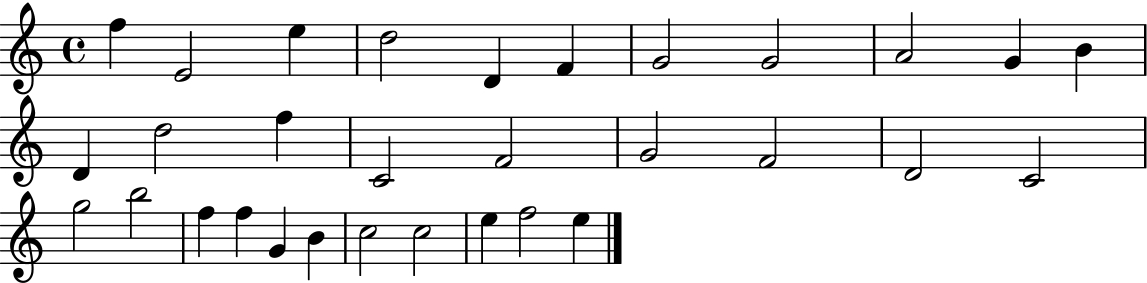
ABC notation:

X:1
T:
M:C
L:1/8
K:C
f2 E4 e2 | d4 D2 F2 | G4 G4 | A4 G2 B2 |
D2 d4 f2 | C4 F4 | G4 F4 | D4 C4 |
g4 b4 | f2 f2 G2 B2 | c4 c4 | e2 f4 e2 |]